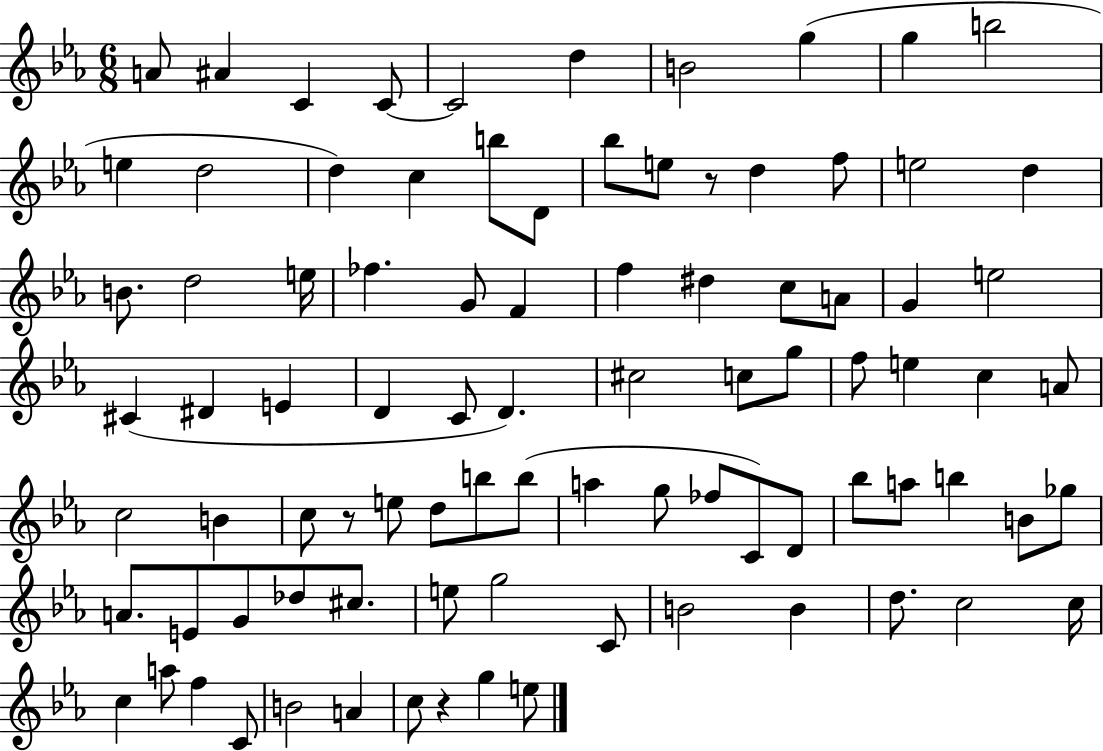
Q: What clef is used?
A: treble